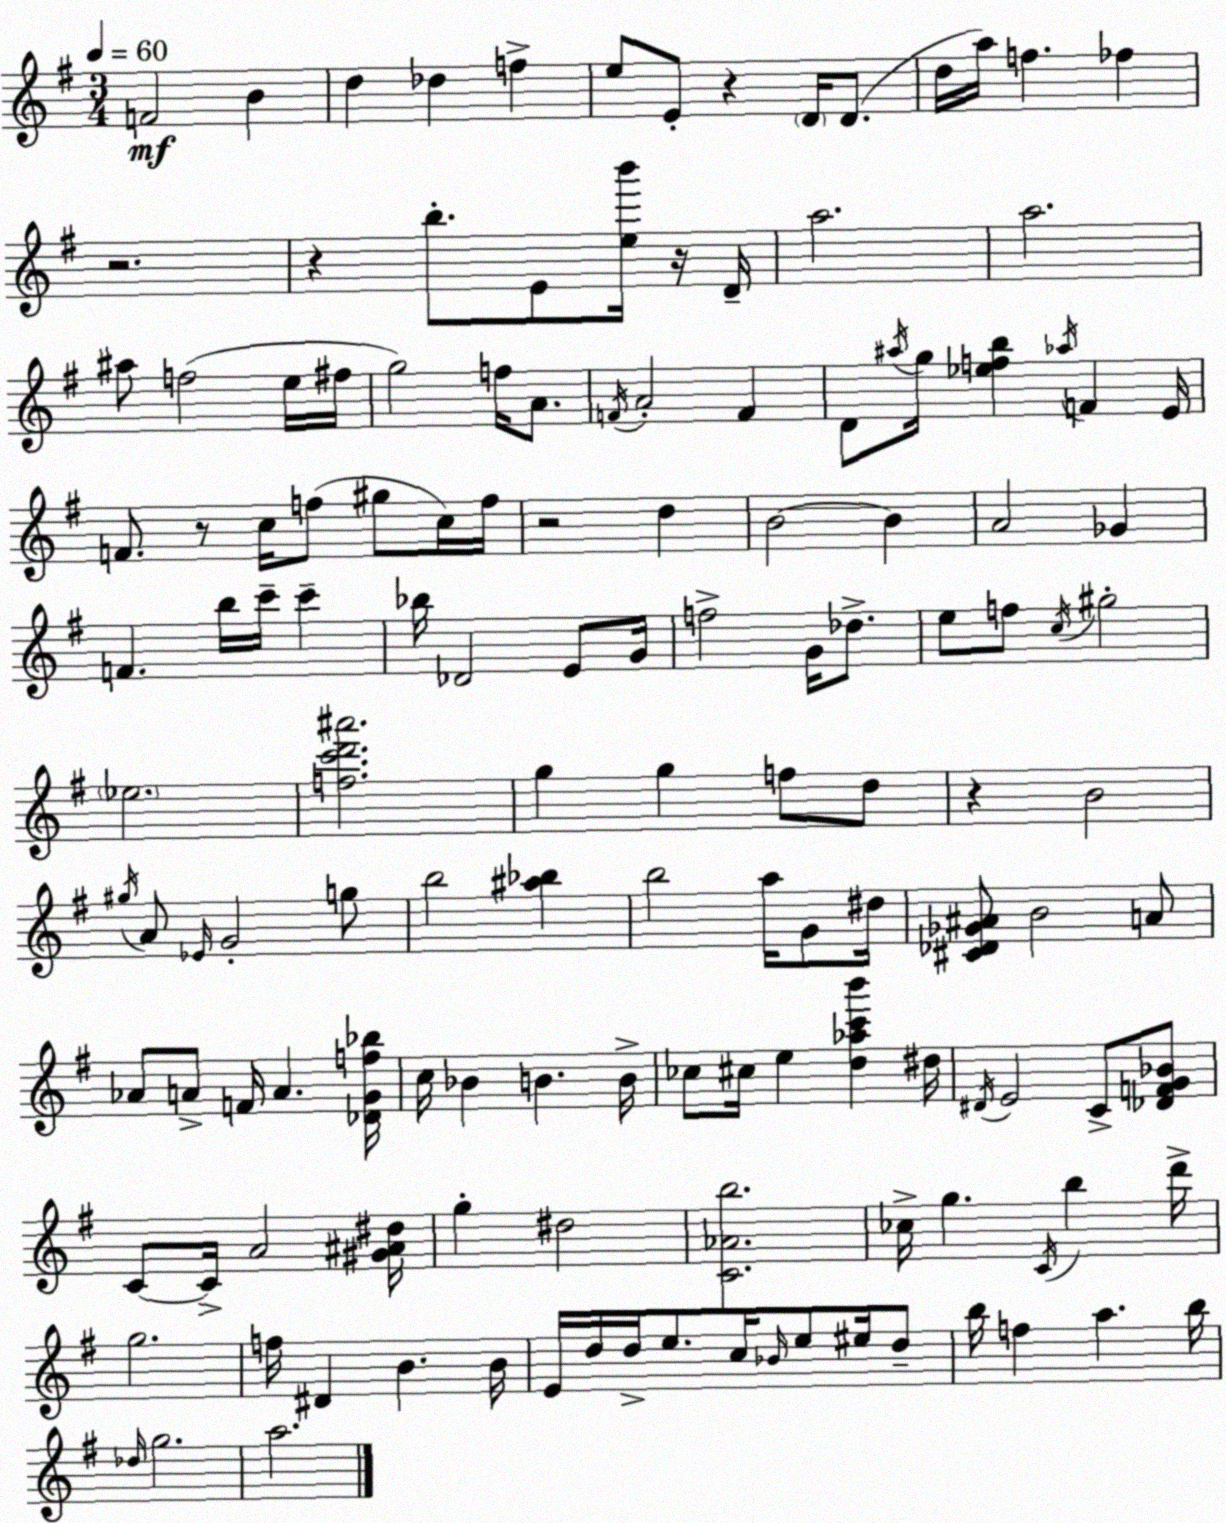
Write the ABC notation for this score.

X:1
T:
M:3/4
L:1/8
Q:1/4=60
K:Em
!mf!=F4 B2 | d2 _d2 !accent!=f2 | e .E z2 D/2 (D3/2 | d/2 a/2) =f3 _f2 |
z6 | z2 .b3/2 E [eb']/2 z/2 !tenuto!D/2 | a6 | a6 |
^a (=f4 e/2 ^f/2 | g4) =f/2 A3/2 | {/=F/2} .A4 =F2 | D {/^a/2} g/2 [_e=fb]2 {/_a/2} =F2 =E/2 |
=F3/2 z c/2 (=f ^g c/2) =f/2 | z4 d2 | B4- B2 | A4 _G2 |
=F3 b/2 !tenuto!c'/2 !tenuto!c'2 | _b/2 _D4 E G/2 | !accent!=f4 G/2 !accent!_d3/2 | e =f {/c/2} .^g4 |
_e6 | [=fc'd'^a']6 | g2 g2 =f d | z2 B4 |
{/^g/2} A {_E/2} .=G4 =g | b4 [^a_b]2 | b4 a/2 G ^d/2 | [^C_D_G^A] B4 =A |
_A !accent!=A =F/2 =A3 [_DG=f_b]/2 | c/2 _B2 =B3 !accent!=B/2 | _c ^c/2 e2 [d_a=c'b']2 ^d/2 | {/^D/2} E4 !accent!C [_D=FG_B] |
C- !accent!C/2 A4 [^G^A^d]/2 | .g2 ^d4 | [C_Ab]6 | !accent!_c/2 g3 {/=C/2} b2 !accent!d'/2 |
g6 | =f/2 ^D2 B3 B/2 | E/2 d/2 !accent!d/2 e3/2 c/2 {_B/2} e ^e/2 !tenuto!d | b/2 =f2 a3 b/2 |
{_d/2} g6 | a6 |]